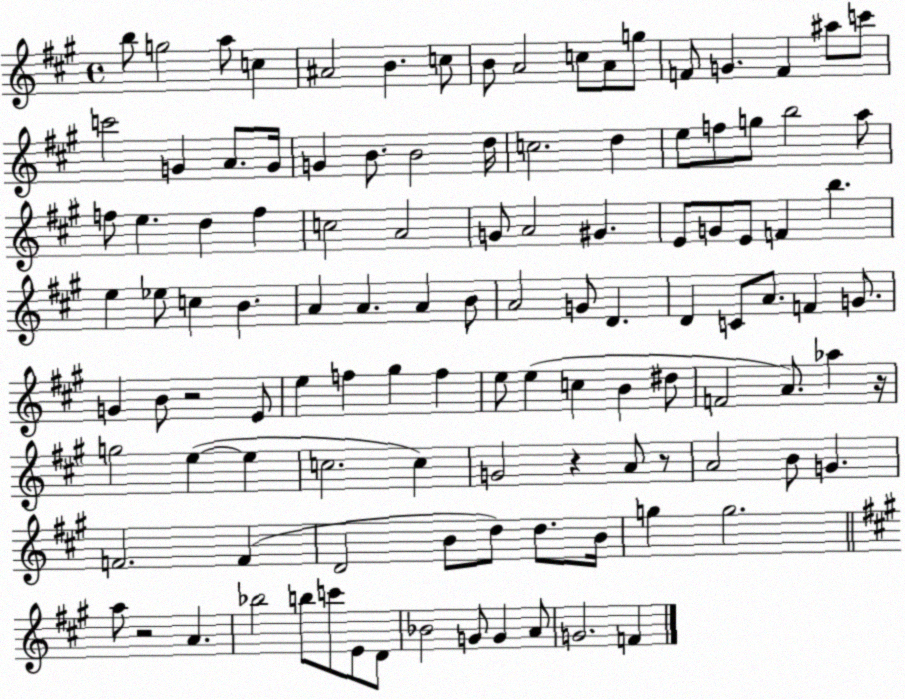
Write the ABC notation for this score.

X:1
T:
M:C
L:1/8
K:A
b =g4 a =c2 | ^A4 B3 =c | B A4 =c A =g | =F =G3 =F2 ^a =c' |
=c'4 =G2 A3/2 =G/2 | =G2 B3/2 B4 d/2 | =c6 d2 | e =f =g b4 a |
=f e3 d2 =f2 | =c4 A4 | =G A4 ^G3 | E =G E =F2 b3 |
e2 _e =c2 B3 | A2 A3 A2 B | A4 =G D3 | D2 =C A3/2 =F2 =G3/2 |
=G2 B z4 E | e2 =f2 g2 =f2 | e (e2 =c2 B2 ^d | =F4 A3/2) _a2 z/2 |
=g4 (e2- e2 | =c6 =c2) | =G4 z2 A z | A4 B =G3 |
=F6 (=F2 | D4 B d) d3/2 B/2 | =g2 =g6 ||
K:A
a z4 A3 | _b4 =b =c' E D | _B4 =G =G2 A | =G6 =F2 |]